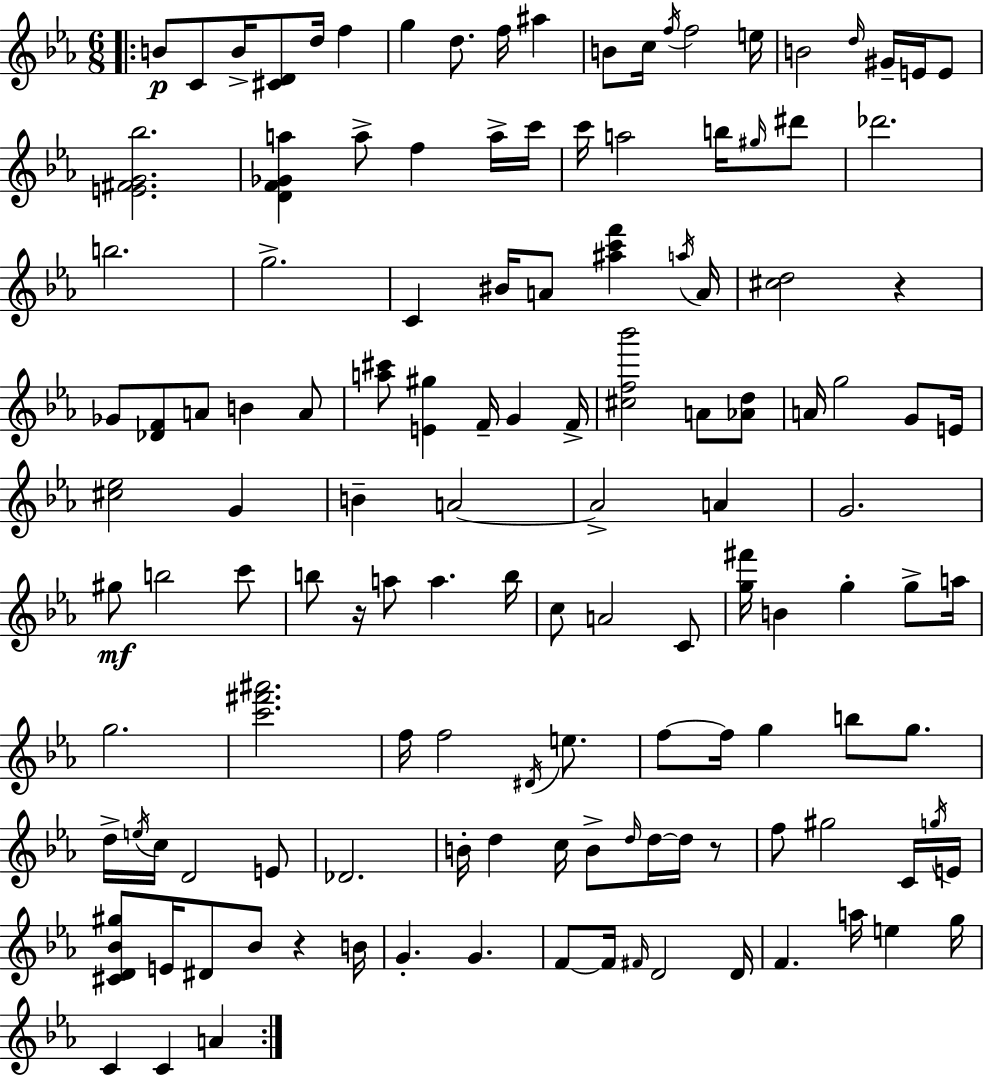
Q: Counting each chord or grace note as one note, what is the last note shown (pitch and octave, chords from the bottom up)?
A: A4